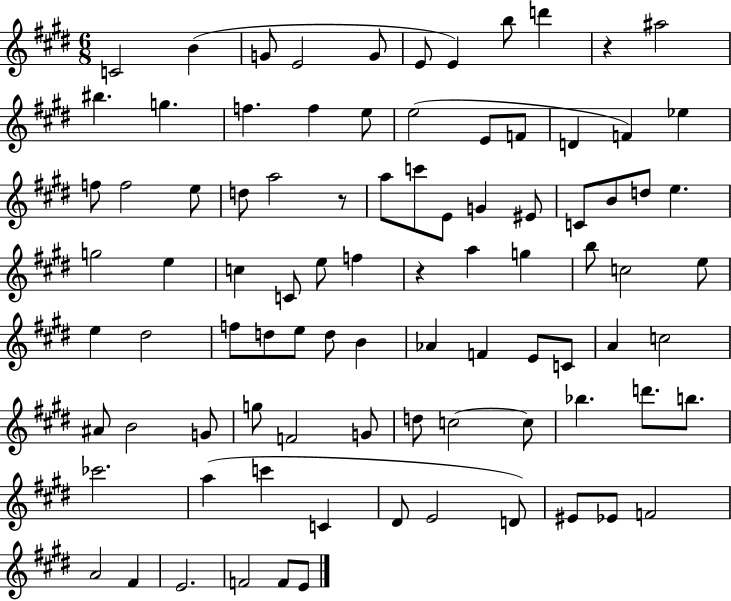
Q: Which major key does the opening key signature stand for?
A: E major